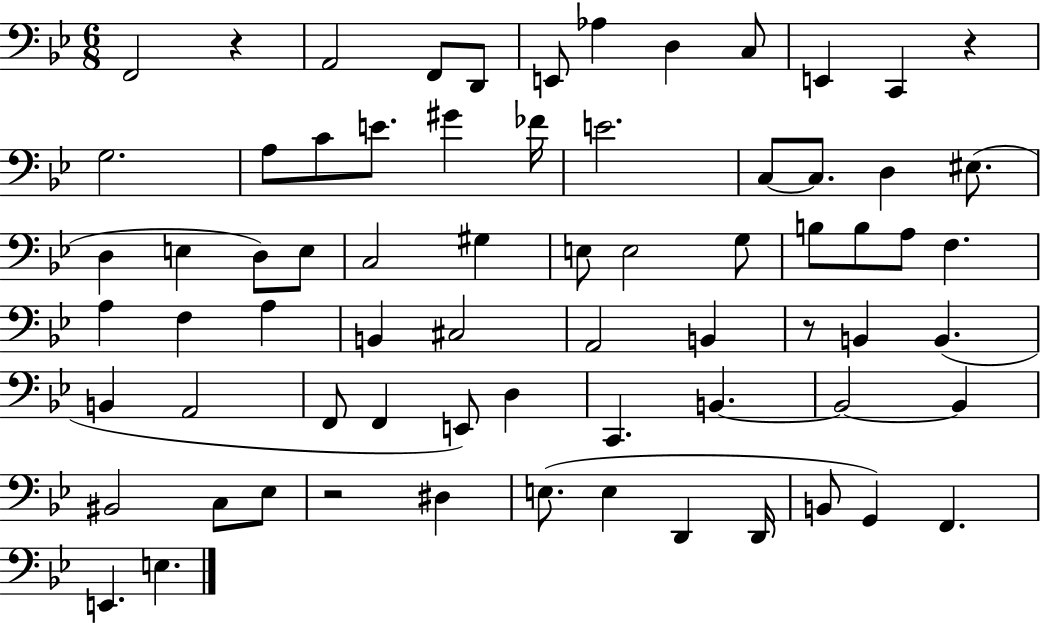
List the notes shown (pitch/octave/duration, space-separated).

F2/h R/q A2/h F2/e D2/e E2/e Ab3/q D3/q C3/e E2/q C2/q R/q G3/h. A3/e C4/e E4/e. G#4/q Fb4/s E4/h. C3/e C3/e. D3/q E#3/e. D3/q E3/q D3/e E3/e C3/h G#3/q E3/e E3/h G3/e B3/e B3/e A3/e F3/q. A3/q F3/q A3/q B2/q C#3/h A2/h B2/q R/e B2/q B2/q. B2/q A2/h F2/e F2/q E2/e D3/q C2/q. B2/q. B2/h B2/q B#2/h C3/e Eb3/e R/h D#3/q E3/e. E3/q D2/q D2/s B2/e G2/q F2/q. E2/q. E3/q.